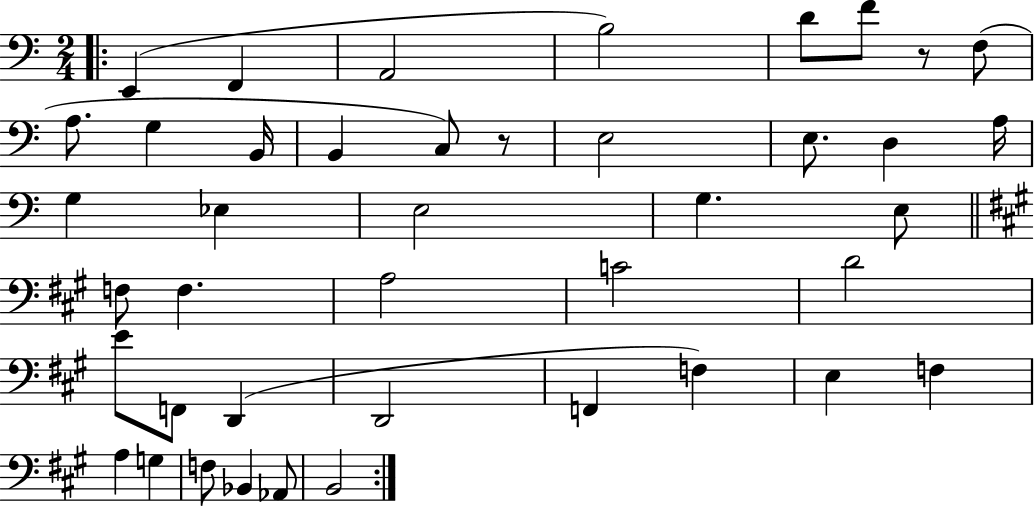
{
  \clef bass
  \numericTimeSignature
  \time 2/4
  \key c \major
  \repeat volta 2 { \bar ".|:" e,4( f,4 | a,2 | b2) | d'8 f'8 r8 f8( | \break a8. g4 b,16 | b,4 c8) r8 | e2 | e8. d4 a16 | \break g4 ees4 | e2 | g4. e8 | \bar "||" \break \key a \major f8 f4. | a2 | c'2 | d'2 | \break e'8 f,8 d,4( | d,2 | f,4 f4) | e4 f4 | \break a4 g4 | f8 bes,4 aes,8 | b,2 | }
}